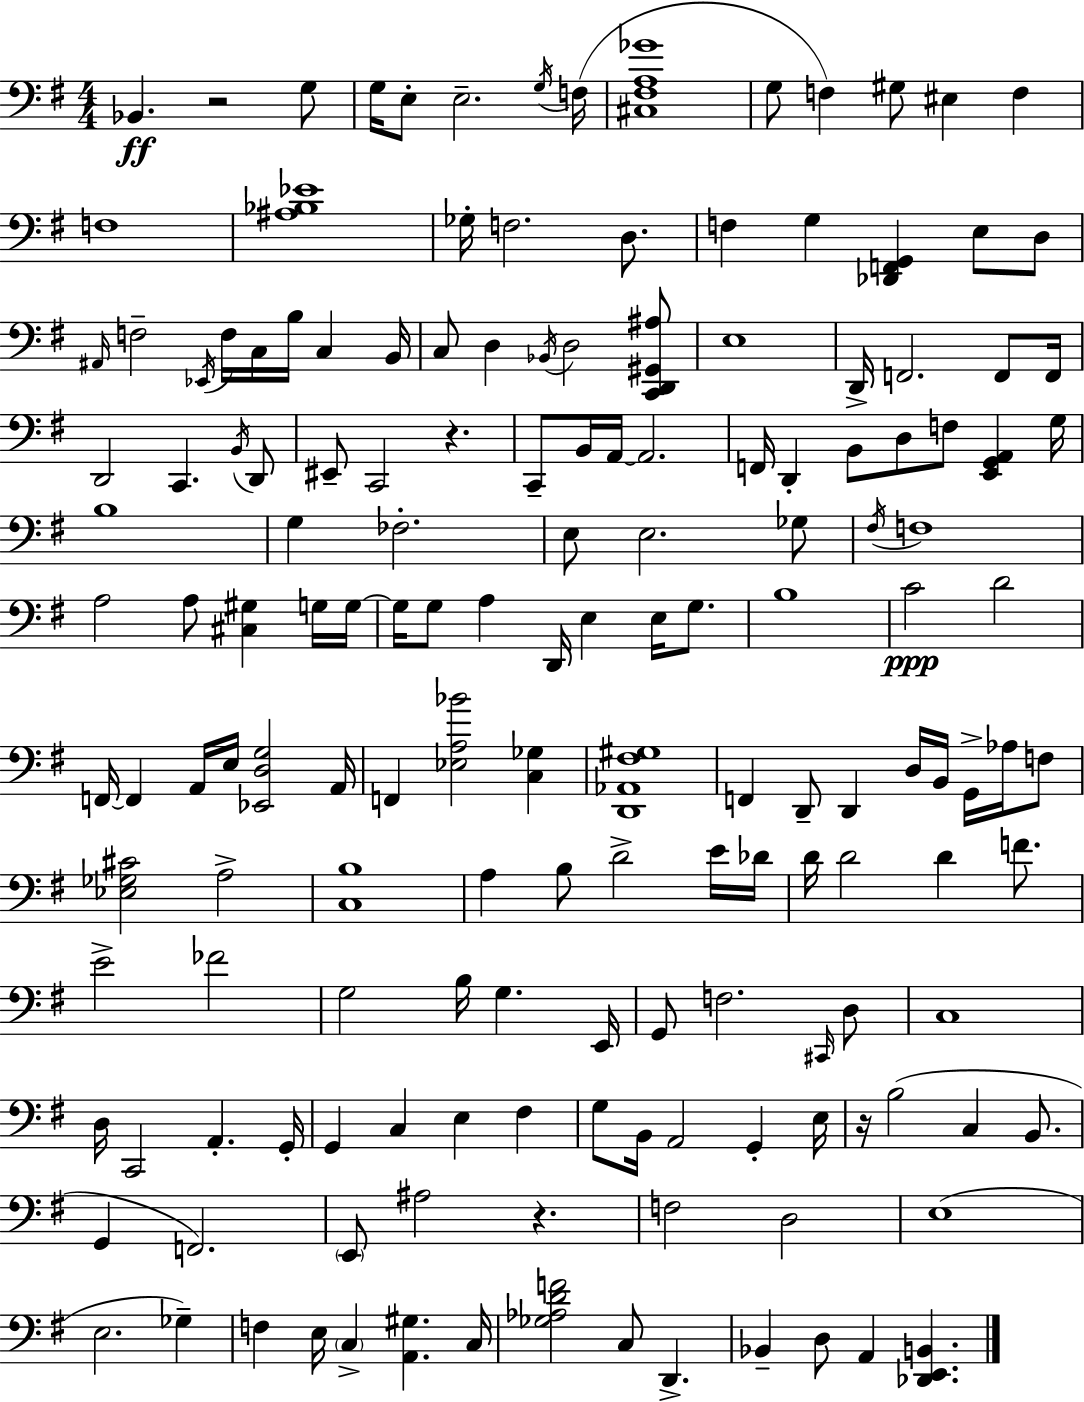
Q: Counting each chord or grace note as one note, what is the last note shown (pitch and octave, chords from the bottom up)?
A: [Db2,E2,B2]